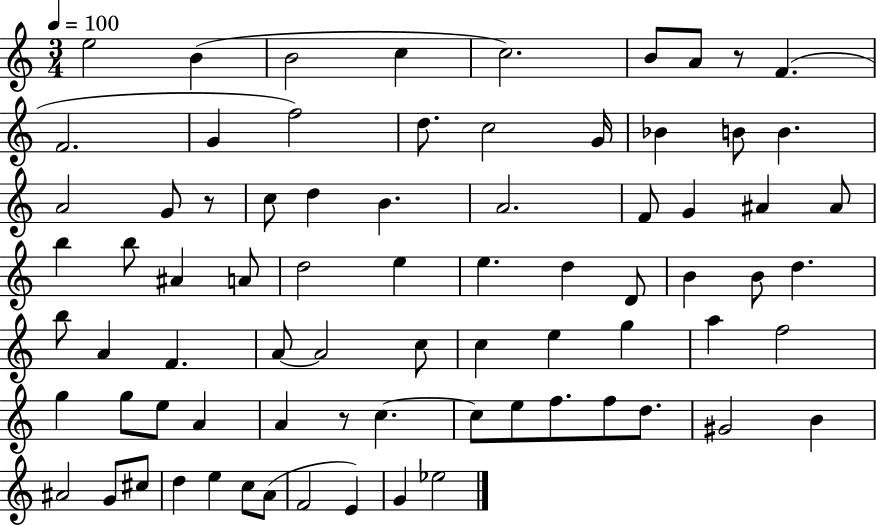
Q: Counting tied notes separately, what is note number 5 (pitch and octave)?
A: C5